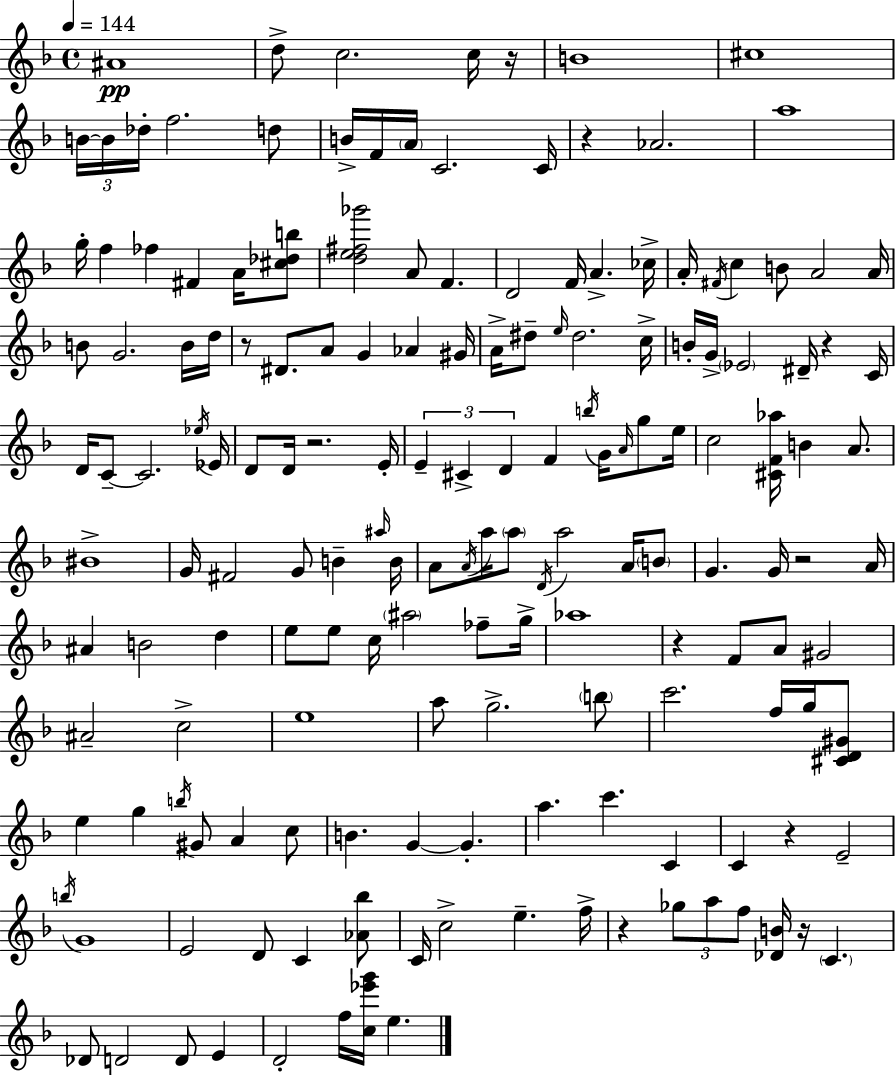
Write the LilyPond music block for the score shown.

{
  \clef treble
  \time 4/4
  \defaultTimeSignature
  \key d \minor
  \tempo 4 = 144
  ais'1\pp | d''8-> c''2. c''16 r16 | b'1 | cis''1 | \break \tuplet 3/2 { b'16~ b'16 des''16-. } f''2. d''8 | b'16-> f'16 \parenthesize a'16 c'2. c'16 | r4 aes'2. | a''1 | \break g''16-. f''4 fes''4 fis'4 a'16 <cis'' des'' b''>8 | <d'' e'' fis'' ges'''>2 a'8 f'4. | d'2 f'16 a'4.-> ces''16-> | a'16-. \acciaccatura { fis'16 } c''4 b'8 a'2 a'16 | \break b'8 g'2. b'16 d''16 | r8 dis'8. a'8 g'4 aes'4 gis'16 | a'16-> dis''8-- \grace { e''16 } dis''2. c''16-> | b'16-. g'16-> \parenthesize ees'2 dis'16-- r4 c'16 | \break d'16 c'8--~ c'2. \acciaccatura { ees''16 } ees'16 | d'8 d'16 r2. e'16-. | \tuplet 3/2 { e'4-- cis'4-> d'4 } f'4 \acciaccatura { b''16 } g'16 \grace { a'16 } g''8 e''16 | c''2 <cis' f' aes''>16 b'4 a'8. | \break bis'1-> | g'16 fis'2 g'8 b'4-- \grace { ais''16 } b'16 | a'8 \acciaccatura { a'16 } a''16 \parenthesize a''8 \acciaccatura { d'16 } a''2 a'16 \parenthesize b'8 | g'4. g'16 r2 a'16 | \break ais'4 b'2 d''4 | e''8 e''8 c''16 \parenthesize ais''2 fes''8-- g''16-> | aes''1 | r4 f'8 a'8 gis'2 | \break ais'2-- c''2-> | e''1 | a''8 g''2.-> \parenthesize b''8 | c'''2. f''16 g''16 <cis' d' gis'>8 | \break e''4 g''4 \acciaccatura { b''16 } gis'8 a'4 c''8 | b'4. g'4~ g'4.-. | a''4. c'''4. c'4 | c'4 r4 e'2-- | \break \acciaccatura { b''16 } g'1 | e'2 d'8 c'4 <aes' bes''>8 | c'16 c''2-> e''4.-- f''16-> | r4 \tuplet 3/2 { ges''8 a''8 f''8 } <des' b'>16 r16 \parenthesize c'4. | \break des'8 d'2 d'8 e'4 | d'2-. f''16 <c'' ees''' g'''>16 e''4. | \bar "|."
}